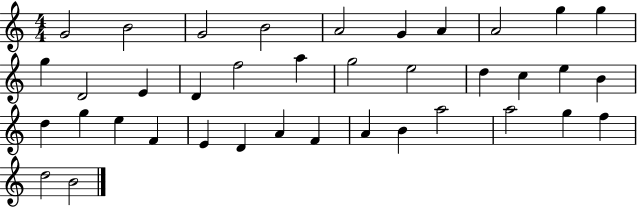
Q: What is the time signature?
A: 4/4